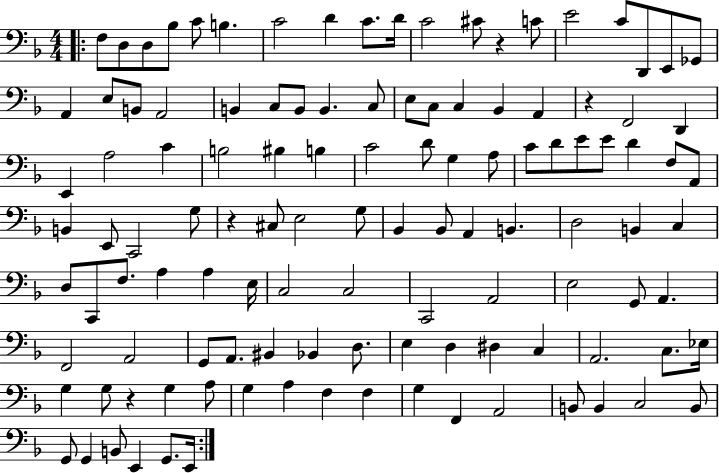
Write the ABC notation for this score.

X:1
T:
M:4/4
L:1/8
K:F clef=bass
|: F, D, D, B, C =B,3 | C4 D2 C3/2 D/2 | C4 ^C z2 =C | E4 C D,, E,, _G,, |
A,,2 E, =B,, A,,4 | =B,,2 C, =B,, =B,,3 C, | E, C, C,2 B,,2 A,,2 | z2 F,,4 D,,2 |
E,,2 A,4 C2 | =B,4 ^B,2 =B,2 | C4 D G,2 A, | C D E E D2 F, A,, |
=B,,2 E,, C,,4 G, | z2 ^C, E,4 G, | B,,2 B,, A,,2 =B,,3 | D,4 =B,,2 C,2 |
D, C,, F,3/2 A,2 A,2 E,/2 | C,4 C,4 | C,,4 A,,4 | E,4 G,, A,,3 |
F,,4 A,,4 | G,, A,,3/2 ^B,,2 _B,,2 D,3/2 | E,2 D,2 ^D,2 C,2 | A,,6 C,3/2 _E,/2 |
G,2 G, z2 G,2 A, | G,2 A,2 F,2 F,2 | G,2 F,,2 A,,4 | =B,, =B,,2 C,4 =B,, |
G,, G,,2 =B,, E,,2 G,,3/2 E,,/2 :|